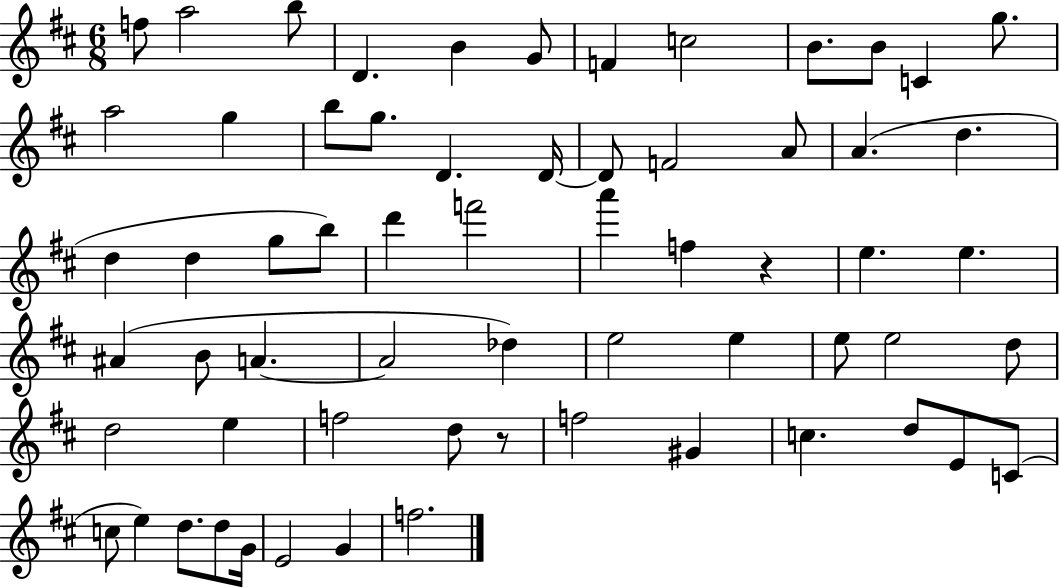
{
  \clef treble
  \numericTimeSignature
  \time 6/8
  \key d \major
  f''8 a''2 b''8 | d'4. b'4 g'8 | f'4 c''2 | b'8. b'8 c'4 g''8. | \break a''2 g''4 | b''8 g''8. d'4. d'16~ | d'8 f'2 a'8 | a'4.( d''4. | \break d''4 d''4 g''8 b''8) | d'''4 f'''2 | a'''4 f''4 r4 | e''4. e''4. | \break ais'4( b'8 a'4.~ | a'2 des''4) | e''2 e''4 | e''8 e''2 d''8 | \break d''2 e''4 | f''2 d''8 r8 | f''2 gis'4 | c''4. d''8 e'8 c'8( | \break c''8 e''4) d''8. d''8 g'16 | e'2 g'4 | f''2. | \bar "|."
}